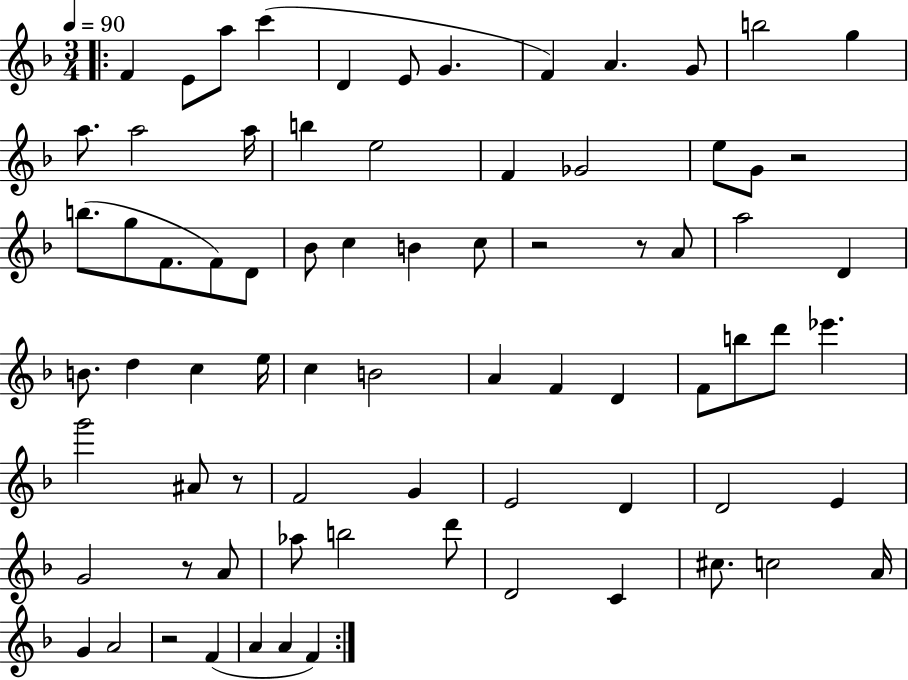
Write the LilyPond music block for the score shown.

{
  \clef treble
  \numericTimeSignature
  \time 3/4
  \key f \major
  \tempo 4 = 90
  \repeat volta 2 { \bar ".|:" f'4 e'8 a''8 c'''4( | d'4 e'8 g'4. | f'4) a'4. g'8 | b''2 g''4 | \break a''8. a''2 a''16 | b''4 e''2 | f'4 ges'2 | e''8 g'8 r2 | \break b''8.( g''8 f'8. f'8) d'8 | bes'8 c''4 b'4 c''8 | r2 r8 a'8 | a''2 d'4 | \break b'8. d''4 c''4 e''16 | c''4 b'2 | a'4 f'4 d'4 | f'8 b''8 d'''8 ees'''4. | \break g'''2 ais'8 r8 | f'2 g'4 | e'2 d'4 | d'2 e'4 | \break g'2 r8 a'8 | aes''8 b''2 d'''8 | d'2 c'4 | cis''8. c''2 a'16 | \break g'4 a'2 | r2 f'4( | a'4 a'4 f'4) | }
}